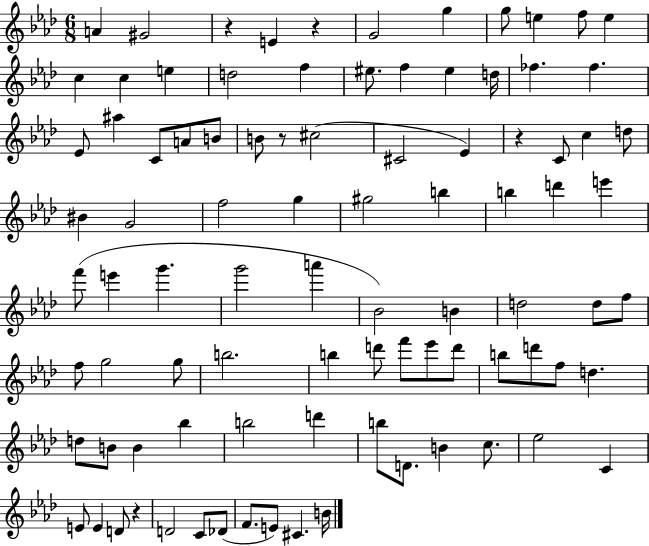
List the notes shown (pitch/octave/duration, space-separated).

A4/q G#4/h R/q E4/q R/q G4/h G5/q G5/e E5/q F5/e E5/q C5/q C5/q E5/q D5/h F5/q E#5/e. F5/q E#5/q D5/s Fb5/q. Fb5/q. Eb4/e A#5/q C4/e A4/e B4/e B4/e R/e C#5/h C#4/h Eb4/q R/q C4/e C5/q D5/e B#4/q G4/h F5/h G5/q G#5/h B5/q B5/q D6/q E6/q F6/e E6/q G6/q. G6/h A6/q Bb4/h B4/q D5/h D5/e F5/e F5/e G5/h G5/e B5/h. B5/q D6/e F6/e Eb6/e D6/e B5/e D6/e F5/e D5/q. D5/e B4/e B4/q Bb5/q B5/h D6/q B5/e D4/e. B4/q C5/e. Eb5/h C4/q E4/e E4/q D4/e R/q D4/h C4/e Db4/e F4/e. E4/e C#4/q. B4/s